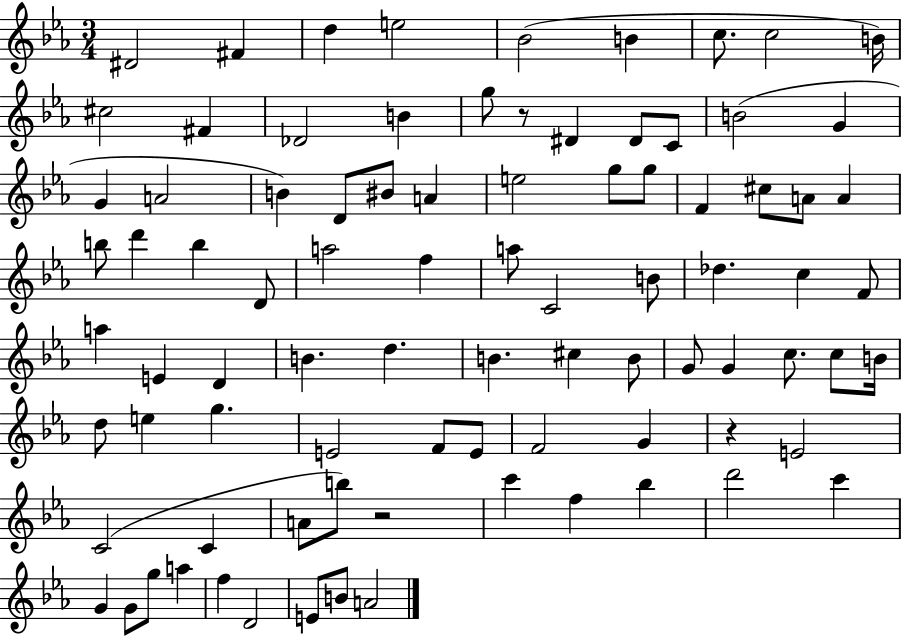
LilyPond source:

{
  \clef treble
  \numericTimeSignature
  \time 3/4
  \key ees \major
  dis'2 fis'4 | d''4 e''2 | bes'2( b'4 | c''8. c''2 b'16) | \break cis''2 fis'4 | des'2 b'4 | g''8 r8 dis'4 dis'8 c'8 | b'2( g'4 | \break g'4 a'2 | b'4) d'8 bis'8 a'4 | e''2 g''8 g''8 | f'4 cis''8 a'8 a'4 | \break b''8 d'''4 b''4 d'8 | a''2 f''4 | a''8 c'2 b'8 | des''4. c''4 f'8 | \break a''4 e'4 d'4 | b'4. d''4. | b'4. cis''4 b'8 | g'8 g'4 c''8. c''8 b'16 | \break d''8 e''4 g''4. | e'2 f'8 e'8 | f'2 g'4 | r4 e'2 | \break c'2( c'4 | a'8 b''8) r2 | c'''4 f''4 bes''4 | d'''2 c'''4 | \break g'4 g'8 g''8 a''4 | f''4 d'2 | e'8 b'8 a'2 | \bar "|."
}